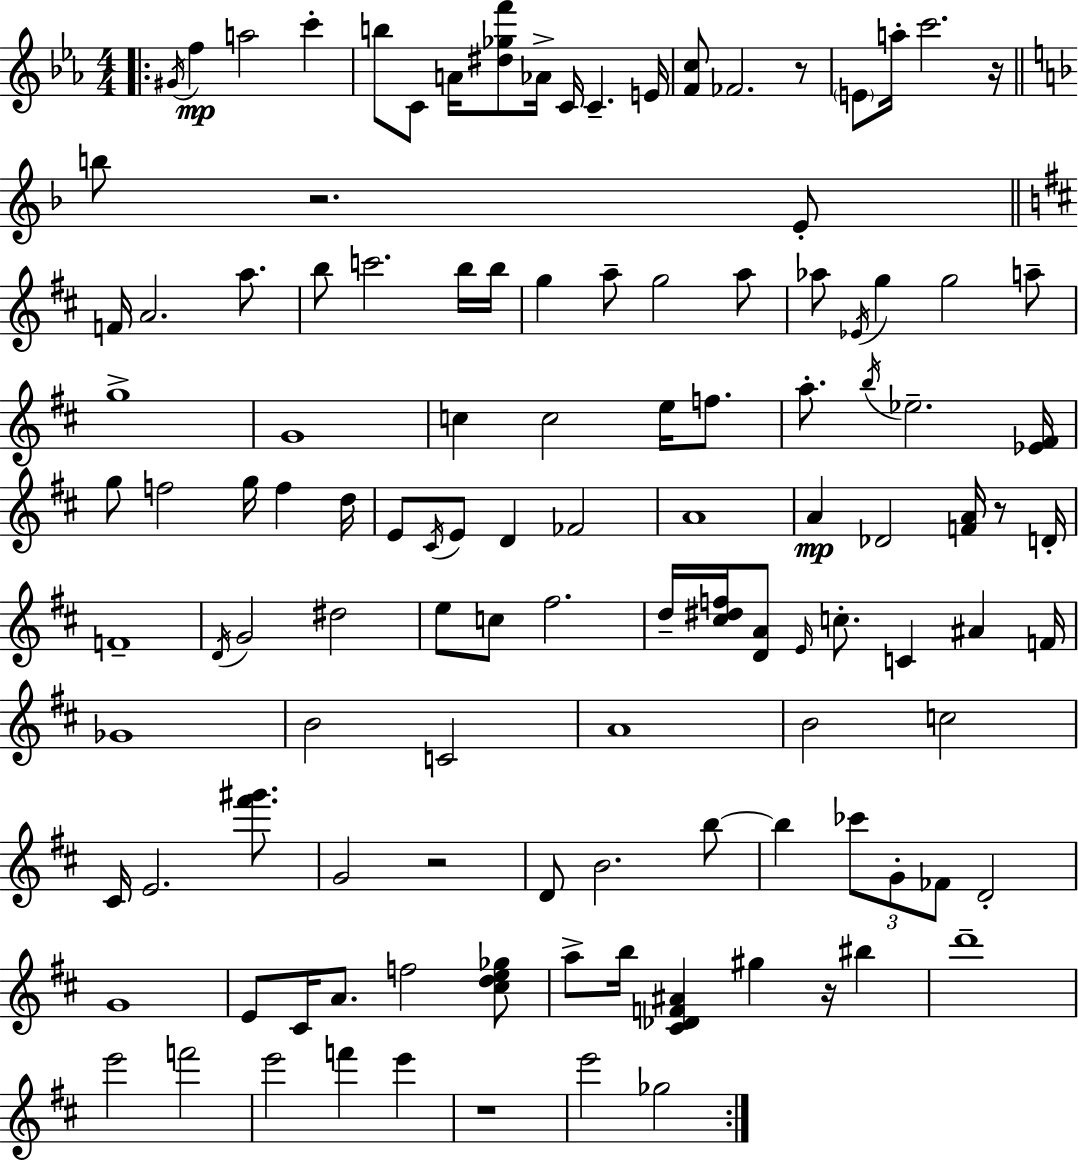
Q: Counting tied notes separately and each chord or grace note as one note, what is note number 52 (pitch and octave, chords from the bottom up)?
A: C#4